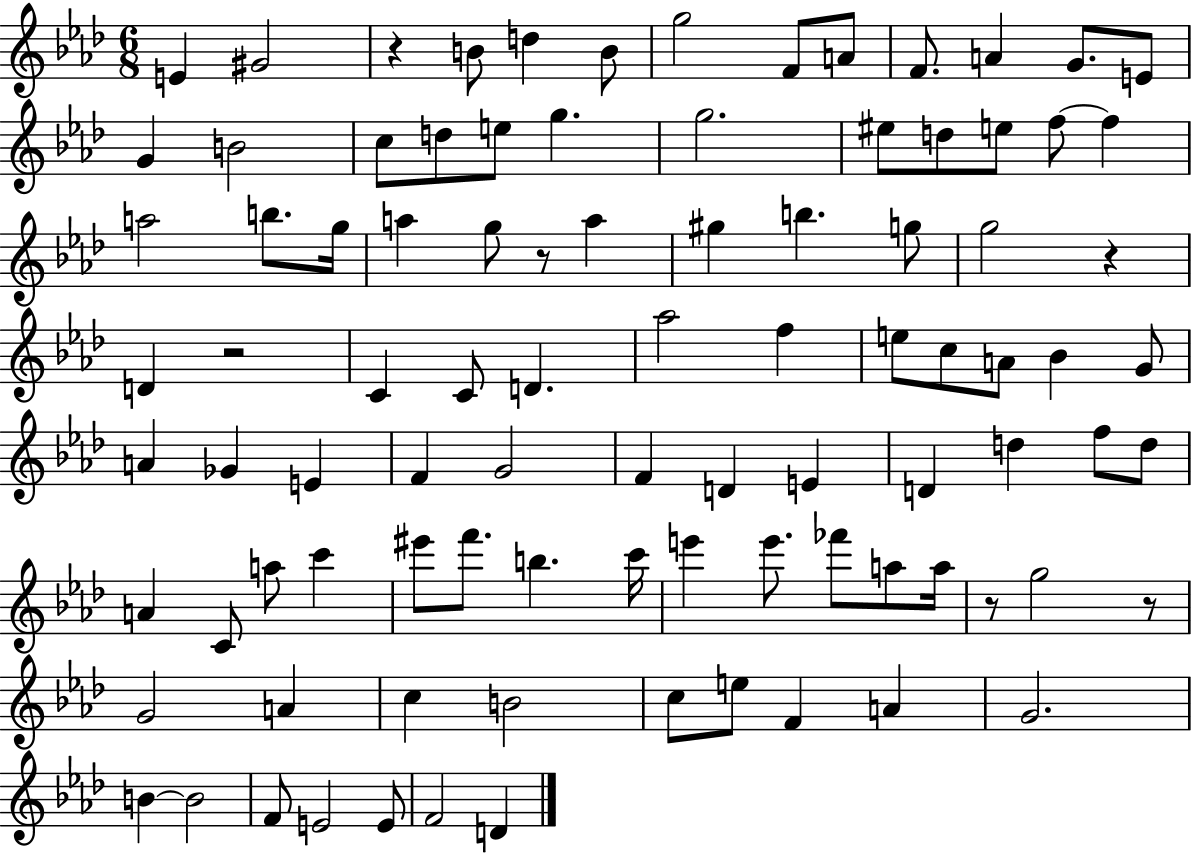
E4/q G#4/h R/q B4/e D5/q B4/e G5/h F4/e A4/e F4/e. A4/q G4/e. E4/e G4/q B4/h C5/e D5/e E5/e G5/q. G5/h. E#5/e D5/e E5/e F5/e F5/q A5/h B5/e. G5/s A5/q G5/e R/e A5/q G#5/q B5/q. G5/e G5/h R/q D4/q R/h C4/q C4/e D4/q. Ab5/h F5/q E5/e C5/e A4/e Bb4/q G4/e A4/q Gb4/q E4/q F4/q G4/h F4/q D4/q E4/q D4/q D5/q F5/e D5/e A4/q C4/e A5/e C6/q E#6/e F6/e. B5/q. C6/s E6/q E6/e. Fb6/e A5/e A5/s R/e G5/h R/e G4/h A4/q C5/q B4/h C5/e E5/e F4/q A4/q G4/h. B4/q B4/h F4/e E4/h E4/e F4/h D4/q